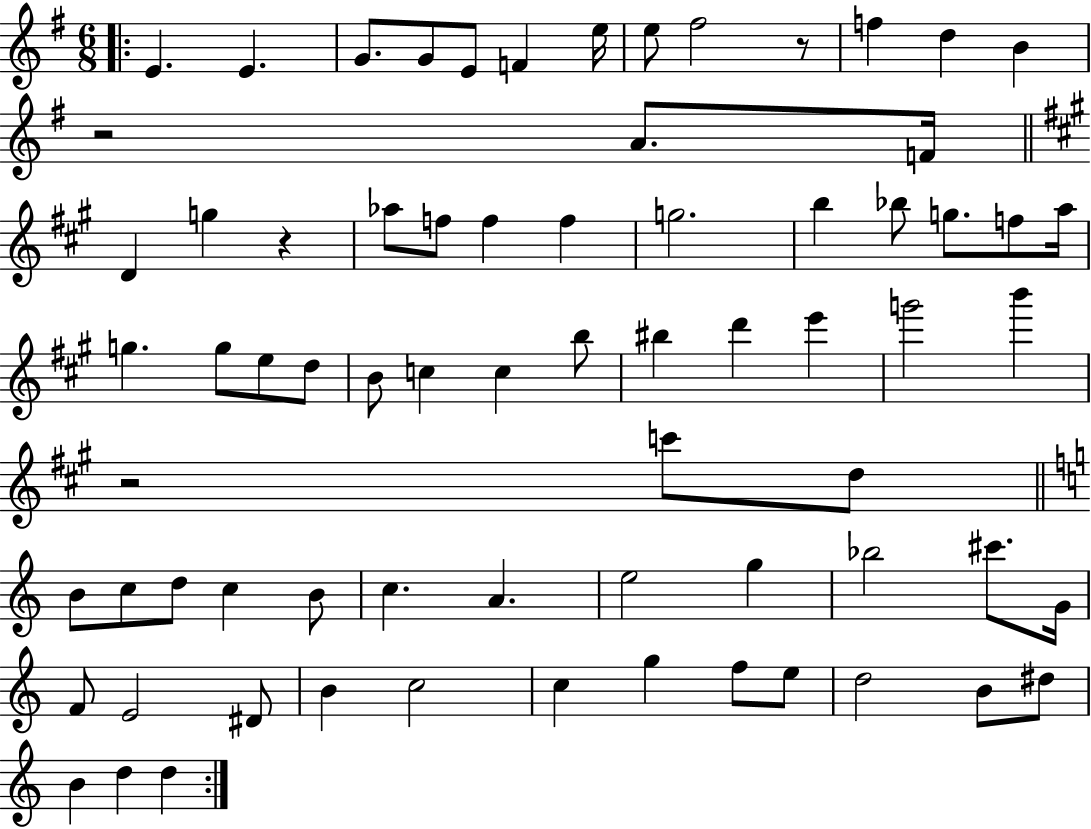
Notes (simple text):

E4/q. E4/q. G4/e. G4/e E4/e F4/q E5/s E5/e F#5/h R/e F5/q D5/q B4/q R/h A4/e. F4/s D4/q G5/q R/q Ab5/e F5/e F5/q F5/q G5/h. B5/q Bb5/e G5/e. F5/e A5/s G5/q. G5/e E5/e D5/e B4/e C5/q C5/q B5/e B#5/q D6/q E6/q G6/h B6/q R/h C6/e D5/e B4/e C5/e D5/e C5/q B4/e C5/q. A4/q. E5/h G5/q Bb5/h C#6/e. G4/s F4/e E4/h D#4/e B4/q C5/h C5/q G5/q F5/e E5/e D5/h B4/e D#5/e B4/q D5/q D5/q